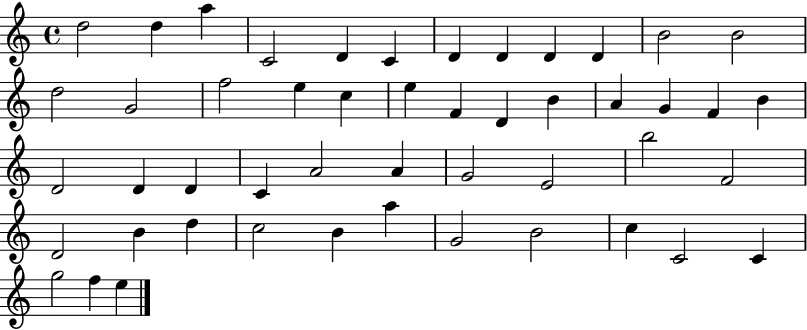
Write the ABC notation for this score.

X:1
T:
M:C
L:1/8
K:C
d4 d2 a2 | C4 D2 C2 | D2 D2 D2 D2 | B4 B4 |
d4 G4 | f4 e2 c2 | e2 F2 D2 B2 | A2 G2 F2 B2 |
D4 D2 D2 | C2 A4 A2 | G4 E4 | b4 F4 |
D4 B2 d2 | c4 B2 a2 | G4 B4 | c2 C4 C2 |
g4 f2 e2 |]